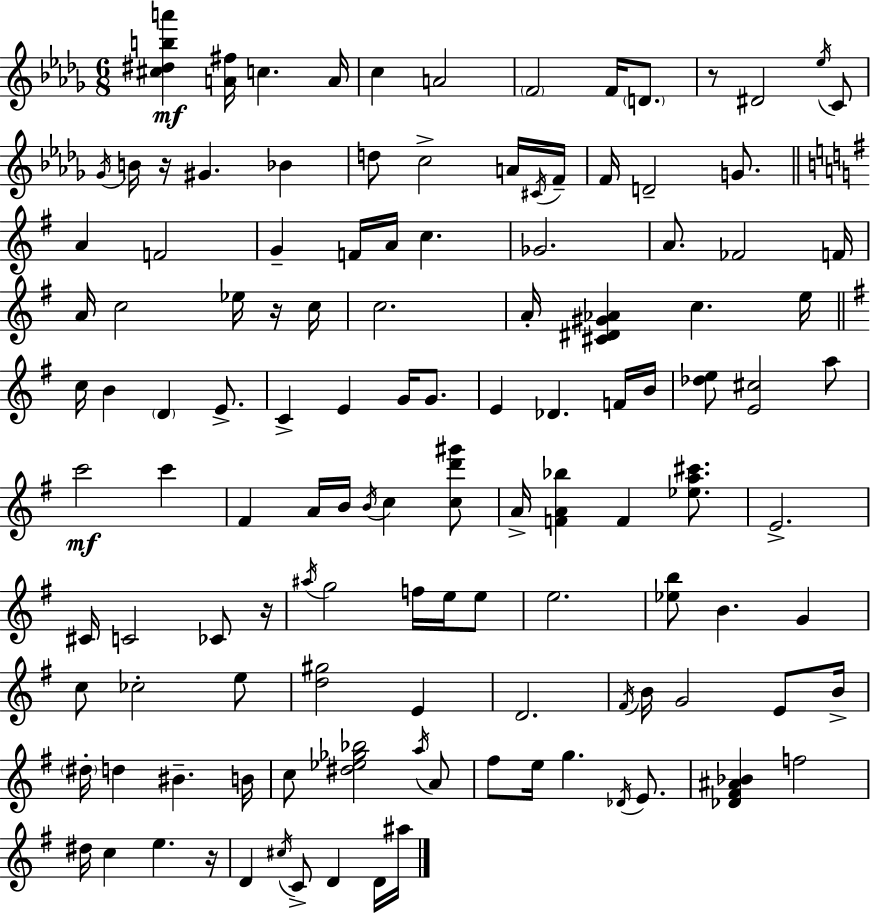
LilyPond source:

{
  \clef treble
  \numericTimeSignature
  \time 6/8
  \key bes \minor
  <cis'' dis'' b'' a'''>4\mf <a' fis''>16 c''4. a'16 | c''4 a'2 | \parenthesize f'2 f'16 \parenthesize d'8. | r8 dis'2 \acciaccatura { ees''16 } c'8 | \break \acciaccatura { ges'16 } b'16 r16 gis'4. bes'4 | d''8 c''2-> a'16 \acciaccatura { cis'16 } f'16-- | f'16 d'2-- g'8. | \bar "||" \break \key g \major a'4 f'2 | g'4-- f'16 a'16 c''4. | ges'2. | a'8. fes'2 f'16 | \break a'16 c''2 ees''16 r16 c''16 | c''2. | a'16-. <cis' dis' gis' aes'>4 c''4. e''16 | \bar "||" \break \key g \major c''16 b'4 \parenthesize d'4 e'8.-> | c'4-> e'4 g'16 g'8. | e'4 des'4. f'16 b'16 | <des'' e''>8 <e' cis''>2 a''8 | \break c'''2\mf c'''4 | fis'4 a'16 b'16 \acciaccatura { b'16 } c''4 <c'' d''' gis'''>8 | a'16-> <f' a' bes''>4 f'4 <ees'' a'' cis'''>8. | e'2.-> | \break cis'16 c'2 ces'8 r16 | \acciaccatura { ais''16 } g''2 f''16 e''16 e''8 | e''2. | <ees'' b''>8 b'4. g'4 | \break c''8 ces''2-. e''8 | <d'' gis''>2 e'4 | d'2. | \acciaccatura { fis'16 } b'16 g'2 e'8 b'16-> | \break \parenthesize dis''16-. d''4 bis'4.-- b'16 | c''8 <dis'' ees'' ges'' bes''>2 \acciaccatura { a''16 } a'8 | fis''8 e''16 g''4. \acciaccatura { des'16 } e'8. | <des' fis' ais' bes'>4 f''2 | \break dis''16 c''4 e''4. r16 | d'4 \acciaccatura { cis''16 } c'8-> d'4 d'16 ais''16 | \bar "|."
}